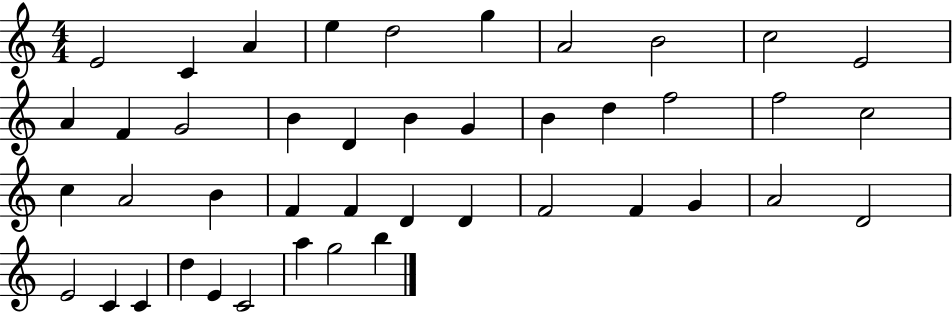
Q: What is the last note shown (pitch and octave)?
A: B5